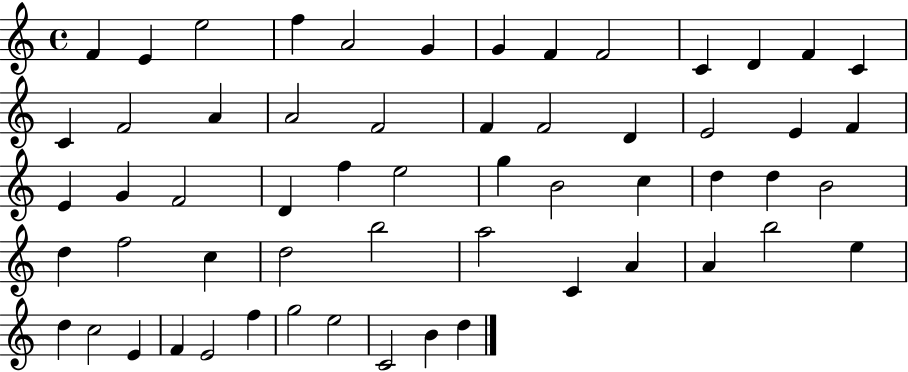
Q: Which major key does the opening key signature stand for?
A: C major